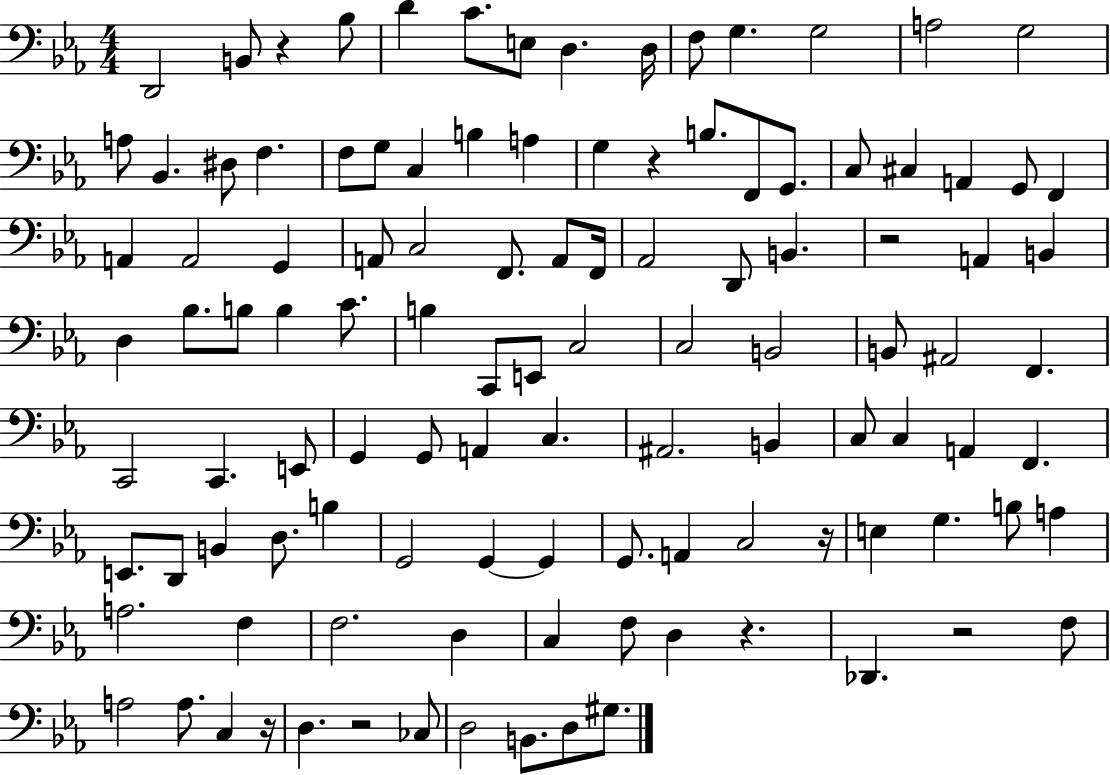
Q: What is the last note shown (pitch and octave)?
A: G#3